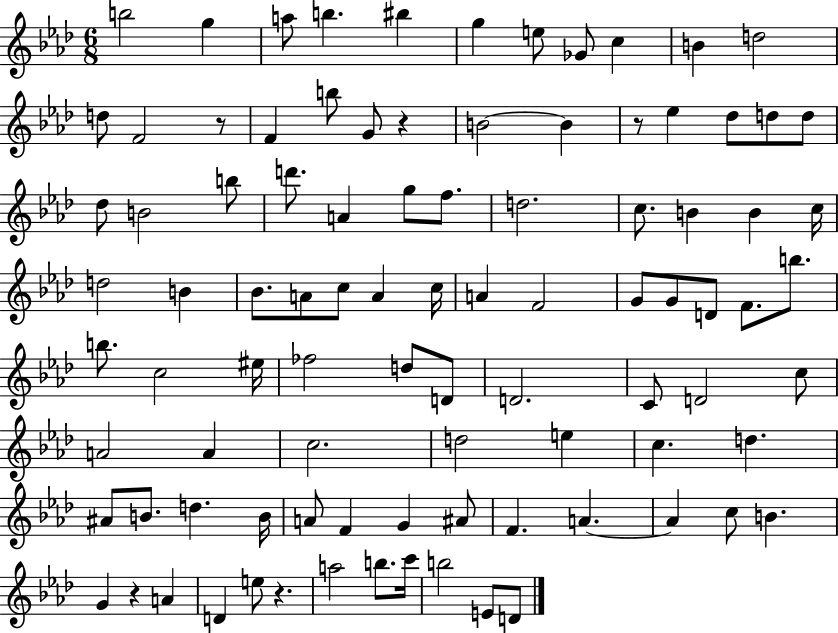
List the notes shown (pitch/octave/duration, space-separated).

B5/h G5/q A5/e B5/q. B#5/q G5/q E5/e Gb4/e C5/q B4/q D5/h D5/e F4/h R/e F4/q B5/e G4/e R/q B4/h B4/q R/e Eb5/q Db5/e D5/e D5/e Db5/e B4/h B5/e D6/e. A4/q G5/e F5/e. D5/h. C5/e. B4/q B4/q C5/s D5/h B4/q Bb4/e. A4/e C5/e A4/q C5/s A4/q F4/h G4/e G4/e D4/e F4/e. B5/e. B5/e. C5/h E#5/s Fb5/h D5/e D4/e D4/h. C4/e D4/h C5/e A4/h A4/q C5/h. D5/h E5/q C5/q. D5/q. A#4/e B4/e. D5/q. B4/s A4/e F4/q G4/q A#4/e F4/q. A4/q. A4/q C5/e B4/q. G4/q R/q A4/q D4/q E5/e R/q. A5/h B5/e. C6/s B5/h E4/e D4/e